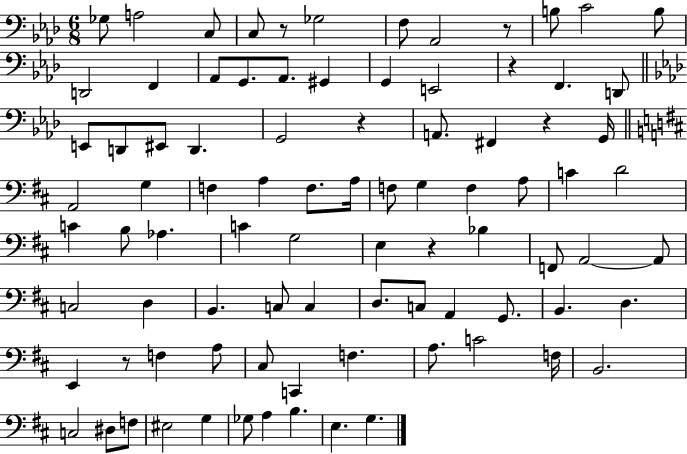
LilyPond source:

{
  \clef bass
  \numericTimeSignature
  \time 6/8
  \key aes \major
  ges8 a2 c8 | c8 r8 ges2 | f8 aes,2 r8 | b8 c'2 b8 | \break d,2 f,4 | aes,8 g,8. aes,8. gis,4 | g,4 e,2 | r4 f,4. d,8 | \break \bar "||" \break \key f \minor e,8 d,8 eis,8 d,4. | g,2 r4 | a,8. fis,4 r4 g,16 | \bar "||" \break \key d \major a,2 g4 | f4 a4 f8. a16 | f8 g4 f4 a8 | c'4 d'2 | \break c'4 b8 aes4. | c'4 g2 | e4 r4 bes4 | f,8 a,2~ a,8 | \break c2 d4 | b,4. c8 c4 | d8. c8 a,4 g,8. | b,4. d4. | \break e,4 r8 f4 a8 | cis8 c,4 f4. | a8. c'2 f16 | b,2. | \break c2 dis8 f8 | eis2 g4 | ges8 a4 b4. | e4. g4. | \break \bar "|."
}